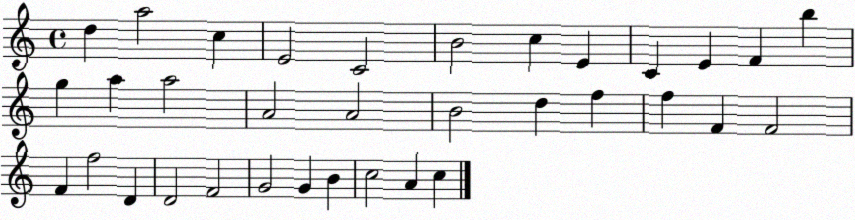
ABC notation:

X:1
T:
M:C
L:1/8
K:C
d2 a4 c2 | E4 C4 | B4 c2 E2 | C2 E2 F2 b2 |
g2 a2 a4 | A4 A4 | B4 d2 f2 | f2 F2 F4 |
F2 f4 D2 | D4 F4 | G4 G2 B2 | c4 A2 c2 |]